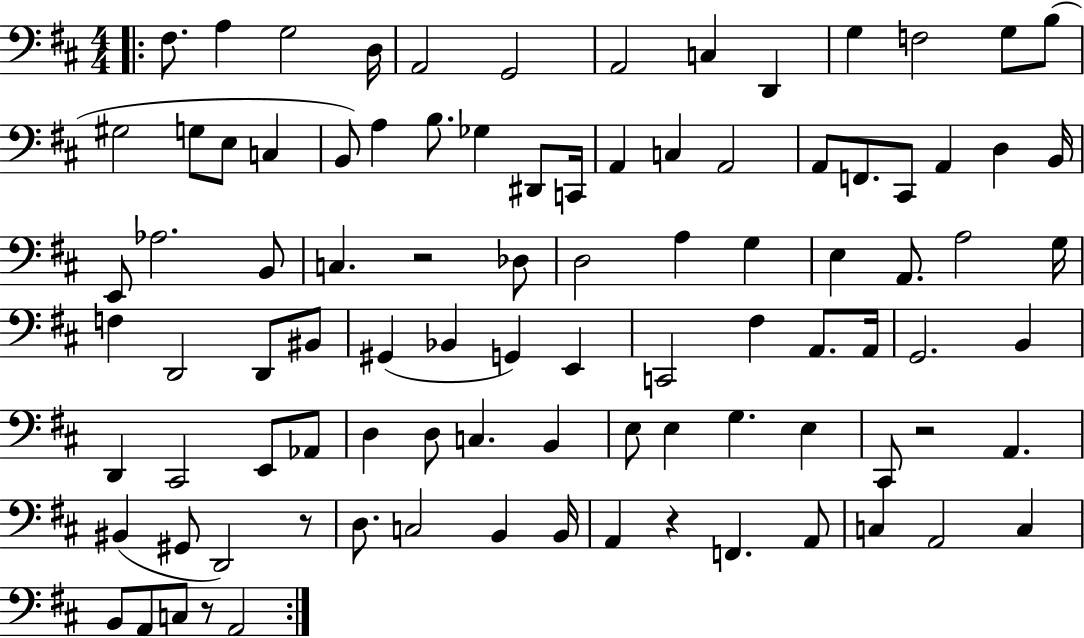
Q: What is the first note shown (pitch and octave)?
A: F#3